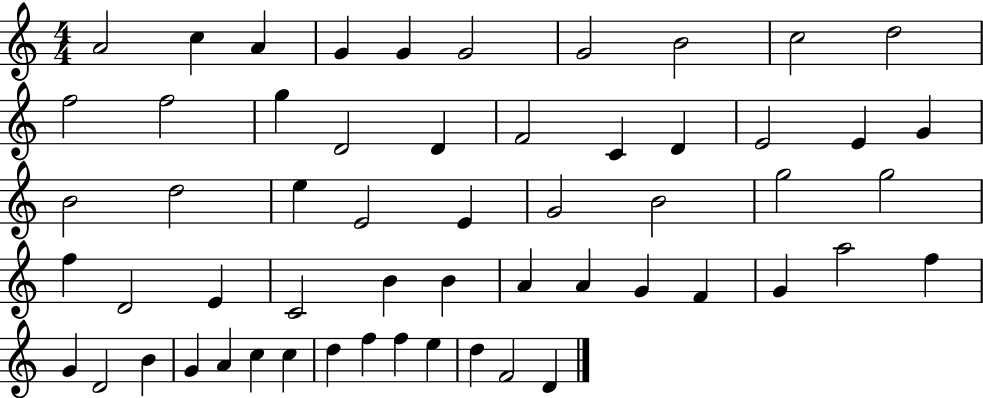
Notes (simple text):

A4/h C5/q A4/q G4/q G4/q G4/h G4/h B4/h C5/h D5/h F5/h F5/h G5/q D4/h D4/q F4/h C4/q D4/q E4/h E4/q G4/q B4/h D5/h E5/q E4/h E4/q G4/h B4/h G5/h G5/h F5/q D4/h E4/q C4/h B4/q B4/q A4/q A4/q G4/q F4/q G4/q A5/h F5/q G4/q D4/h B4/q G4/q A4/q C5/q C5/q D5/q F5/q F5/q E5/q D5/q F4/h D4/q